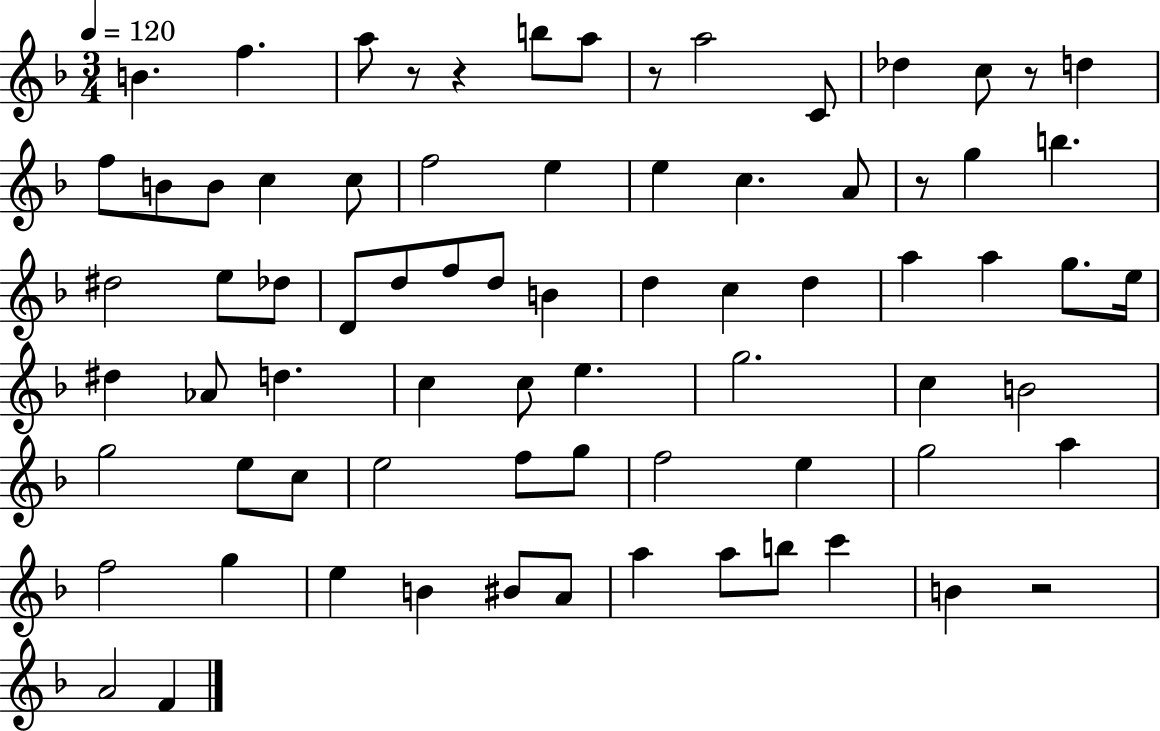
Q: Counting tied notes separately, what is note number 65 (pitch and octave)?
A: B5